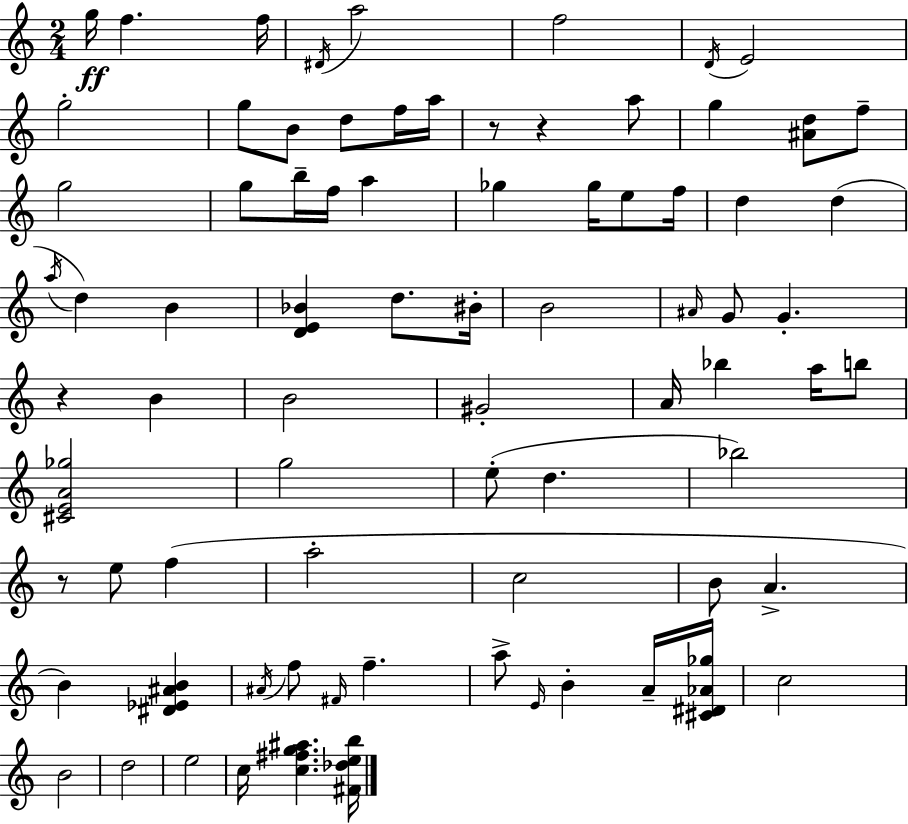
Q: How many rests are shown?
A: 4